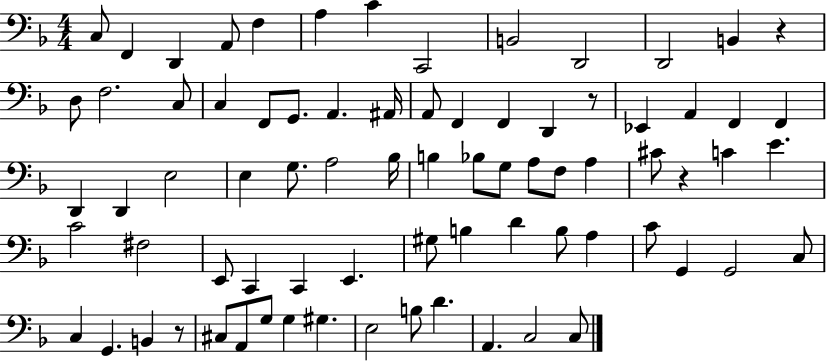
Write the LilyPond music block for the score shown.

{
  \clef bass
  \numericTimeSignature
  \time 4/4
  \key f \major
  c8 f,4 d,4 a,8 f4 | a4 c'4 c,2 | b,2 d,2 | d,2 b,4 r4 | \break d8 f2. c8 | c4 f,8 g,8. a,4. ais,16 | a,8 f,4 f,4 d,4 r8 | ees,4 a,4 f,4 f,4 | \break d,4 d,4 e2 | e4 g8. a2 bes16 | b4 bes8 g8 a8 f8 a4 | cis'8 r4 c'4 e'4. | \break c'2 fis2 | e,8 c,4 c,4 e,4. | gis8 b4 d'4 b8 a4 | c'8 g,4 g,2 c8 | \break c4 g,4. b,4 r8 | cis8 a,8 g8 g4 gis4. | e2 b8 d'4. | a,4. c2 c8 | \break \bar "|."
}